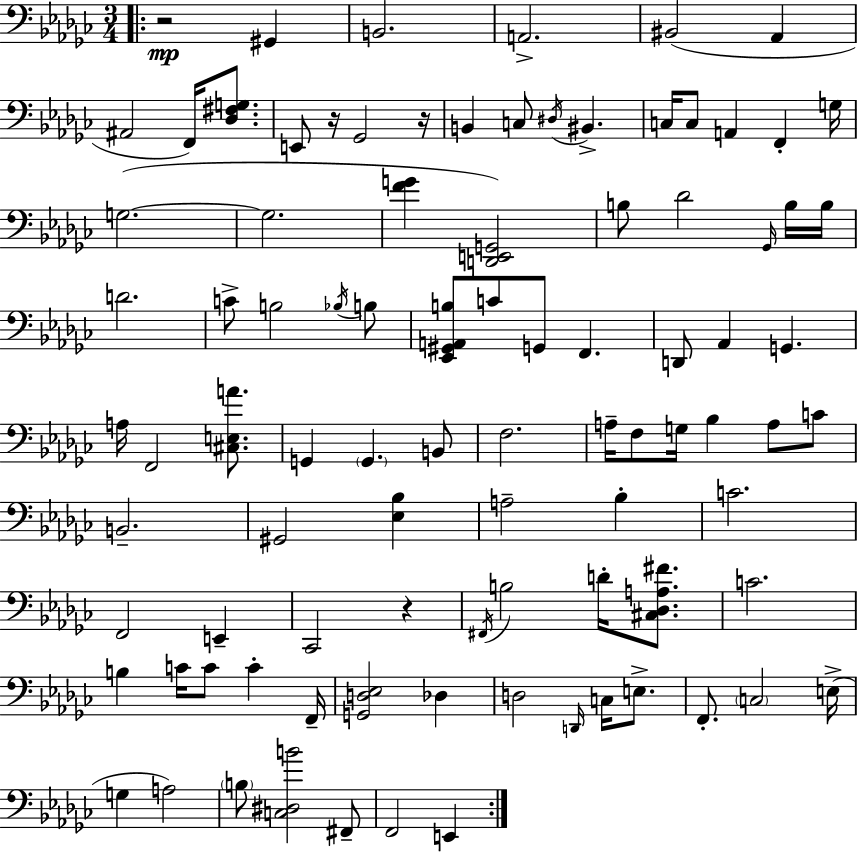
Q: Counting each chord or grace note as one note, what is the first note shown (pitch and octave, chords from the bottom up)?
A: G#2